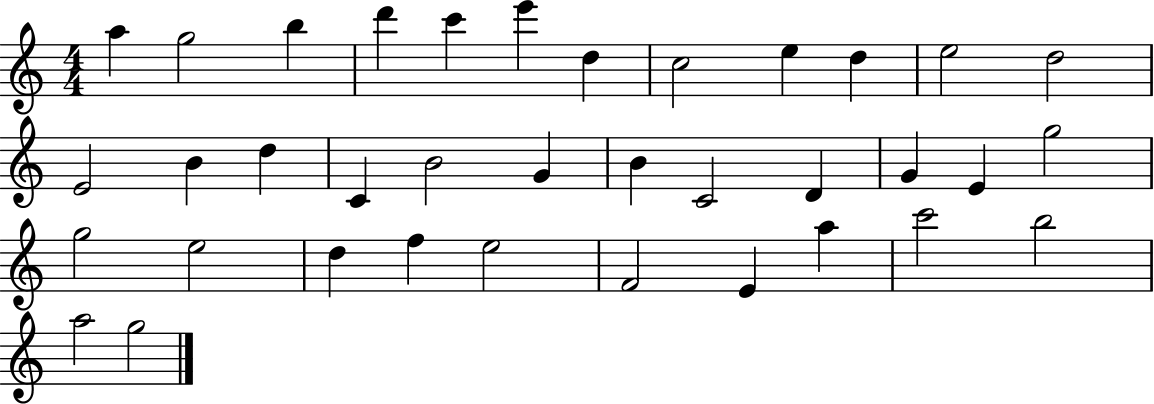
A5/q G5/h B5/q D6/q C6/q E6/q D5/q C5/h E5/q D5/q E5/h D5/h E4/h B4/q D5/q C4/q B4/h G4/q B4/q C4/h D4/q G4/q E4/q G5/h G5/h E5/h D5/q F5/q E5/h F4/h E4/q A5/q C6/h B5/h A5/h G5/h